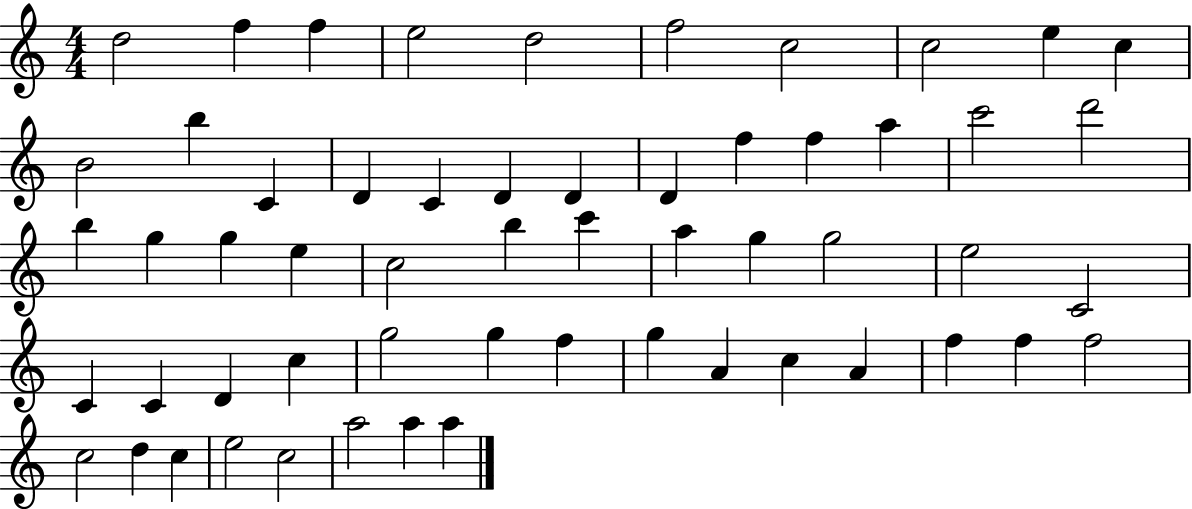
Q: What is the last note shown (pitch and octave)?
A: A5